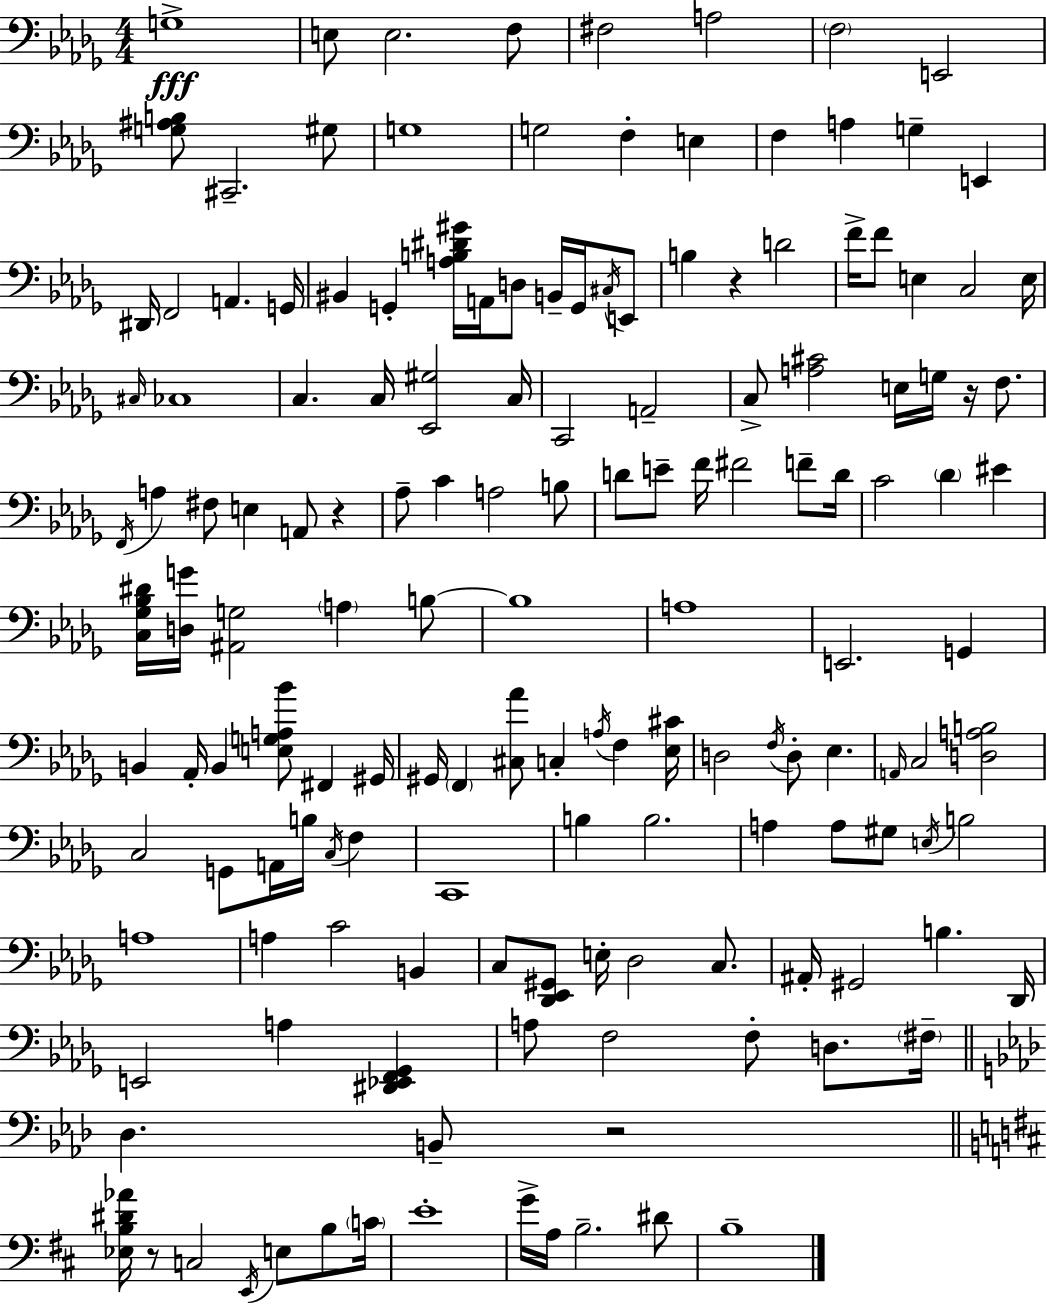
{
  \clef bass
  \numericTimeSignature
  \time 4/4
  \key bes \minor
  g1->\fff | e8 e2. f8 | fis2 a2 | \parenthesize f2 e,2 | \break <g ais b>8 cis,2.-- gis8 | g1 | g2 f4-. e4 | f4 a4 g4-- e,4 | \break dis,16 f,2 a,4. g,16 | bis,4 g,4-. <a b dis' gis'>16 a,16 d8 b,16-- g,16 \acciaccatura { cis16 } e,8 | b4 r4 d'2 | f'16-> f'8 e4 c2 e16 | \break \grace { cis16 } ces1 | c4. c16 <ees, gis>2 c16 | c,2 a,2-- | c8-> <a cis'>2 e16 g16 r16 f8. | \break \acciaccatura { f,16 } a4 fis8 e4 a,8 r4 | aes8-- c'4 a2 b8 | d'8 e'8-- f'16 fis'2 f'8-- d'16 | c'2 \parenthesize des'4 eis'4 | \break <c ges bes dis'>16 <d g'>16 <ais, g>2 \parenthesize a4 b8~ | b1 | a1 | e,2. g,4 | \break b,4 aes,16-. b,4 <e g a bes'>8 fis,4 gis,16 | gis,16 \parenthesize f,4 <cis aes'>8 c4-. \acciaccatura { a16 } f4 <ees cis'>16 | d2 \acciaccatura { f16 } d8-. ees4. | \grace { a,16 } c2 <d a b>2 | \break c2 g,8 a,16 b16 \acciaccatura { c16 } f4 | c,1 | b4 b2. | a4 a8 gis8 \acciaccatura { e16 } b2 | \break a1 | a4 c'2 b,4 | c8 <des, ees, gis,>8 e16-. des2 c8. | ais,16-. gis,2 b4. des,16 | \break e,2 a4 <dis, ees, f, ges,>4 | a8 f2 f8-. d8. \parenthesize fis16-- | \bar "||" \break \key aes \major des4. b,8-- r2 | \bar "||" \break \key b \minor <ees b dis' aes'>16 r8 c2 \acciaccatura { e,16 } e8 b8 \parenthesize c'16 | e'1-. | g'16-> a16 b2.-- dis'8 | b1-- | \break \bar "|."
}